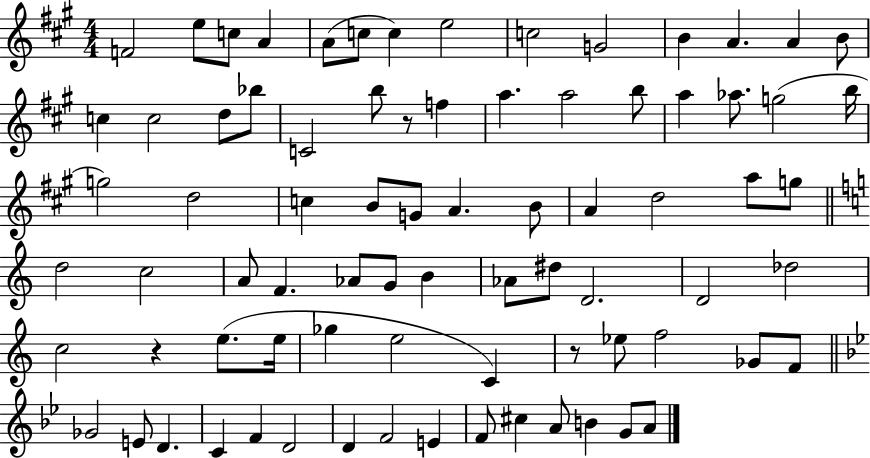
{
  \clef treble
  \numericTimeSignature
  \time 4/4
  \key a \major
  f'2 e''8 c''8 a'4 | a'8( c''8 c''4) e''2 | c''2 g'2 | b'4 a'4. a'4 b'8 | \break c''4 c''2 d''8 bes''8 | c'2 b''8 r8 f''4 | a''4. a''2 b''8 | a''4 aes''8. g''2( b''16 | \break g''2) d''2 | c''4 b'8 g'8 a'4. b'8 | a'4 d''2 a''8 g''8 | \bar "||" \break \key c \major d''2 c''2 | a'8 f'4. aes'8 g'8 b'4 | aes'8 dis''8 d'2. | d'2 des''2 | \break c''2 r4 e''8.( e''16 | ges''4 e''2 c'4) | r8 ees''8 f''2 ges'8 f'8 | \bar "||" \break \key bes \major ges'2 e'8 d'4. | c'4 f'4 d'2 | d'4 f'2 e'4 | f'8 cis''4 a'8 b'4 g'8 a'8 | \break \bar "|."
}